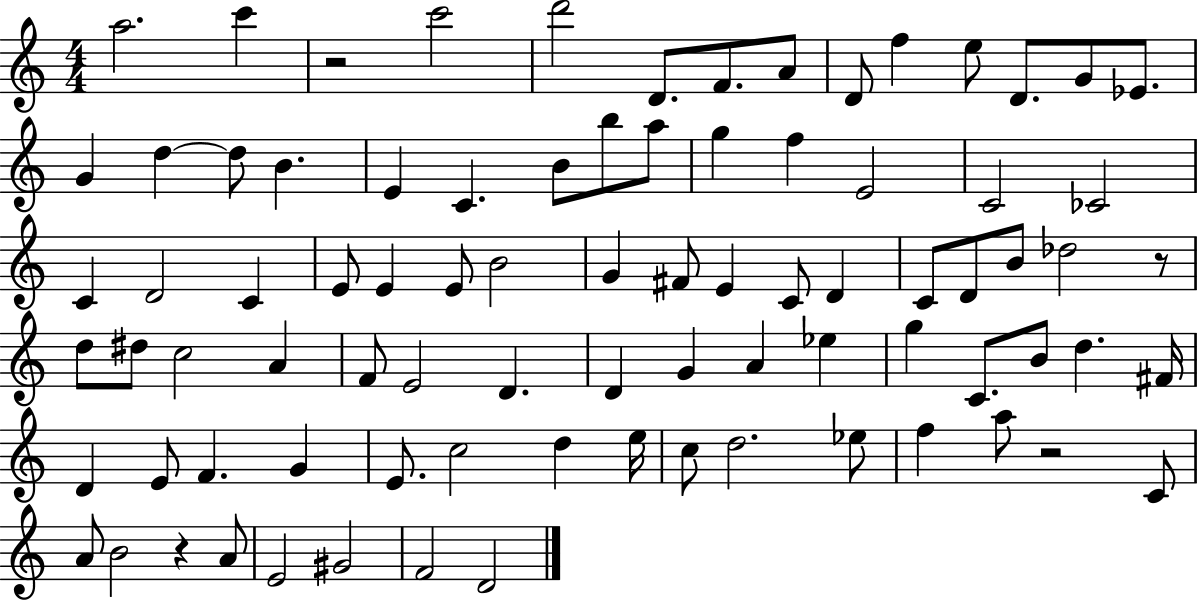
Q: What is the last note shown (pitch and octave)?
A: D4